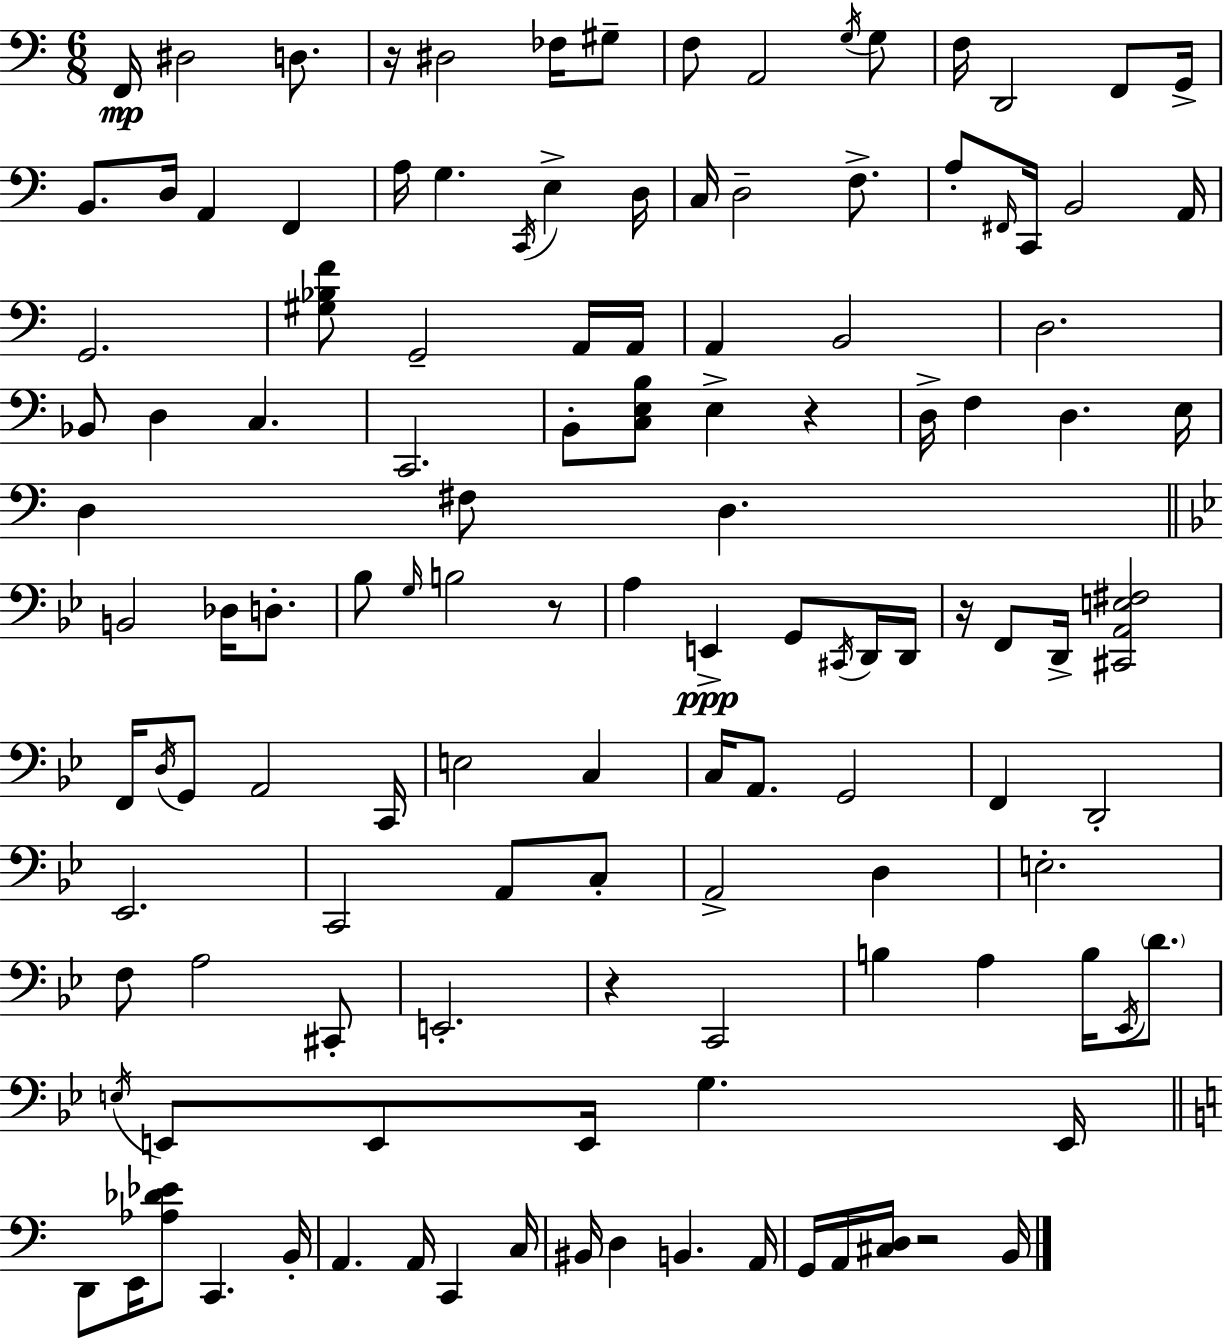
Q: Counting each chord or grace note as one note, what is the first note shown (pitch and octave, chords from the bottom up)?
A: F2